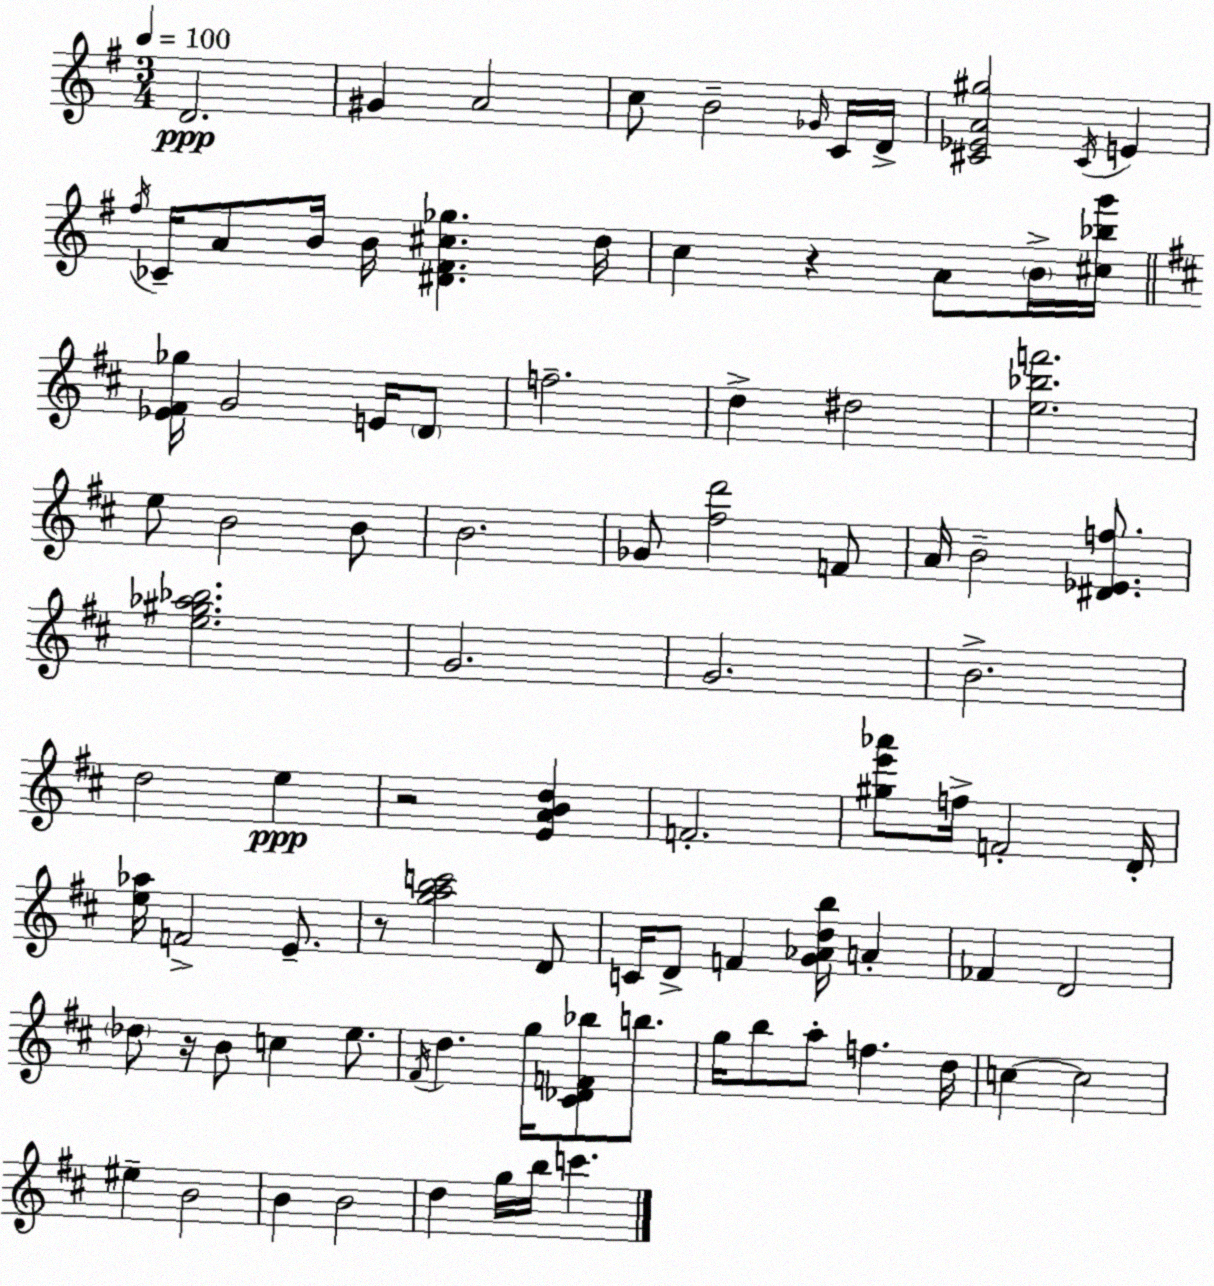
X:1
T:
M:3/4
L:1/8
Q:1/4=100
K:G
!ppp!D6 | ^G2 A4 | c !tenuto!B4 {_G/2} C/2 !accent!D/2 | [^C_EA^g]4 {/^C/2} =E2 |
{/f/2} !tenuto!_C/2 A B/2 B/2 [^DF^c_g]3 =d/2 | c2 z2 A !accent!B/2 [^c_bg']/2 ||
K:D
[_EF_g]/2 =G4 =E/2 D | !tenuto!=f6 | !accent!d2 ^d4 | [e_b=f']6 |
e B4 B | B6 | _G [fd']4 =F | A/2 !tenuto!B4 [^D_E=f]3/2 |
[e^g_a_b]6 | G6 | G6 | !accent!B6 |
d4 !ppp!e2 | z4 [EABd]2 | .=F6 | [^ge'_a'] !accent!=f/2 .=F4 .D/2 |
[e_a]/2 !accent!=F4 !tenuto!E3/2 | z [gab=c']4 D | =C/2 !accent!D =F2 [G_Adb]/2 .=A2 | _F2 D4 |
_d z/2 B =c2 e3/2 | {/F/2} d3 g/2 [C_D=F_b] =b3/2 | g/2 b .a =f3 d/2 | =c2- =c4 |
!tenuto!^e2 B4 | B2 B4 | d2 g/2 b/2 =c'3 |]